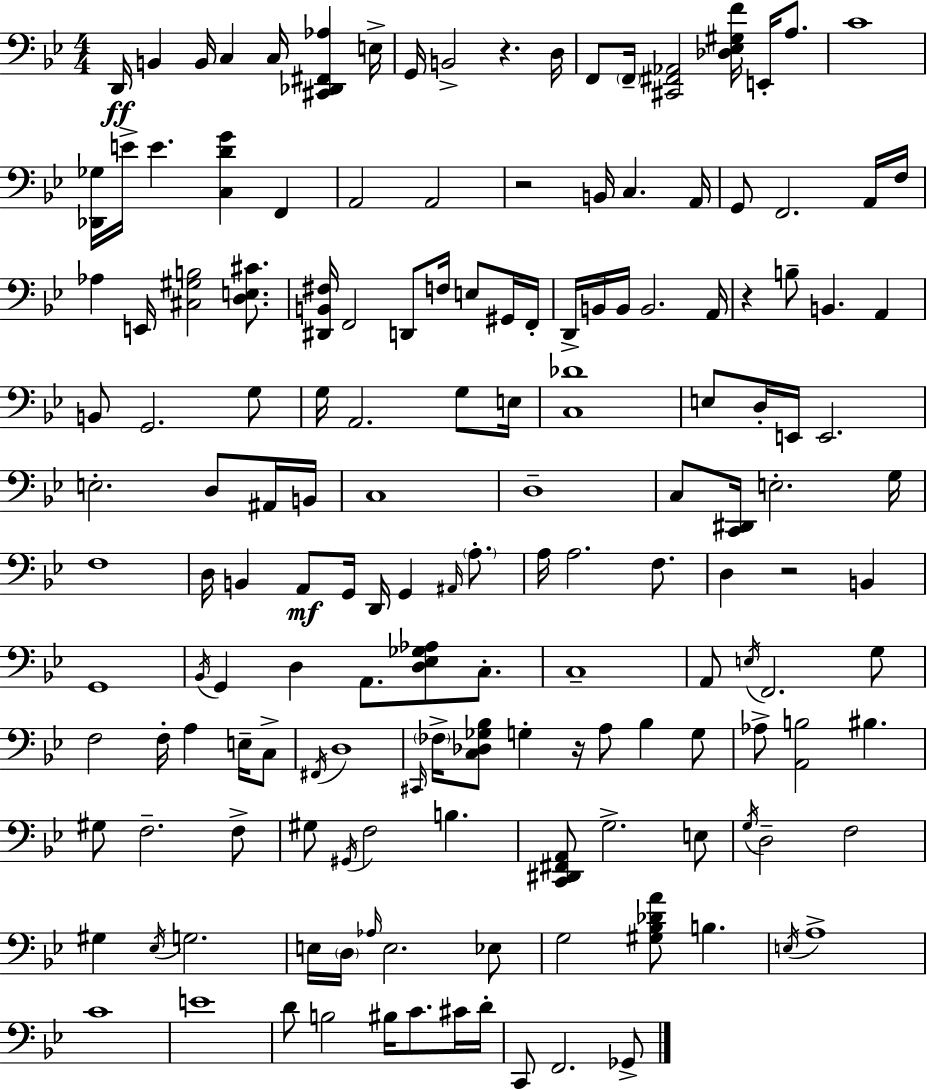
X:1
T:
M:4/4
L:1/8
K:Bb clef=bass
!ff!D,,/2 =B,,2 =B,,/2 C,2 C,/2 [^C,,_D,,^F,,_A,]2 !accent!=E,/2 | G,,/2 !accent!=B,,4 z3 D,/2 | F,, !tenuto!F,,/2 [^C,,^F,,_A,,]4 [_D,E,^G,=F]/2 .=E,,/2 =A,3/2 | C8 |
[_D,,_G,]/2 !accent!=E/2 =E3 [C,=D=G]2 F,,2 | A,,4 A,,4 | z4 =B,,/2 C,3 A,,/2 | G,, F,,6 A,,/2 F,/2 |
_A,2 =E,,/2 [^C,^G,=B,]4 [D,=E,^C]3/2 | [^D,,=B,,^F,]/2 =F,,4 =D,, =F,/2 =E, ^G,,/2 .=F,,/2 | !accent!D,,/2 =B,,/2 =B,,/2 =B,,6 A,,/2 | z2 !tenuto!=B, =B,,3 A,,2 |
=B,, G,,6 G, | G,/2 A,,6 G, =E,/2 | [C,_D]8 | =E, .D,/2 =E,,/2 =E,,6 |
.=E,6 D, ^A,,/2 =B,,/2 | C,8 | !tenuto!D,8 | C, [C,,^D,,]/2 .=E,6 G,/2 |
F,8 | D,/2 =B,,2 !mf!A,, G,,/2 D,,/2 G,,2 {^A,,/2} .=A,3/2 | A,/2 A,6 F,3/2 | D,2 z4 =B,,2 |
G,,8 | {/B,,/2} G,,2 D,2 A,,3/2 [D,E,_G,_A,] .C,3/2 | !tenuto!C,8 | A,, {/=E,/2} F,,6 G, |
F,4 .F,/2 A,2 !tenuto!=E,/2 !accent!C, | {/^F,,/2} D,8 | {^C,,/2} !accent!_F,/2 [=C,_D,_G,B,] .=G,2 z/2 A, B,2 =G, | !accent!_A, [=A,,=B,]4 ^B,3 |
^G, !tenuto!F,6 !accent!F, | ^G, {/^G,,/2} F,4 =B,3 | [C,,^D,,^F,,A,,] !accent!G,6 =E, | {/G,/2} !tenuto!D,4 F,4 |
^G,2 {/E,/2} =G,6 | =E,/2 D,/2 {_A,/2} =E,6 _E, | G,4 [^G,B,_DA] =B,3 | {/=E,/2} !accent!A,8 |
C8 | =E8 | D =B,4 ^B,/2 C3/2 ^C/2 .D/2 | C,, F,,6 !accent!_G,, |]